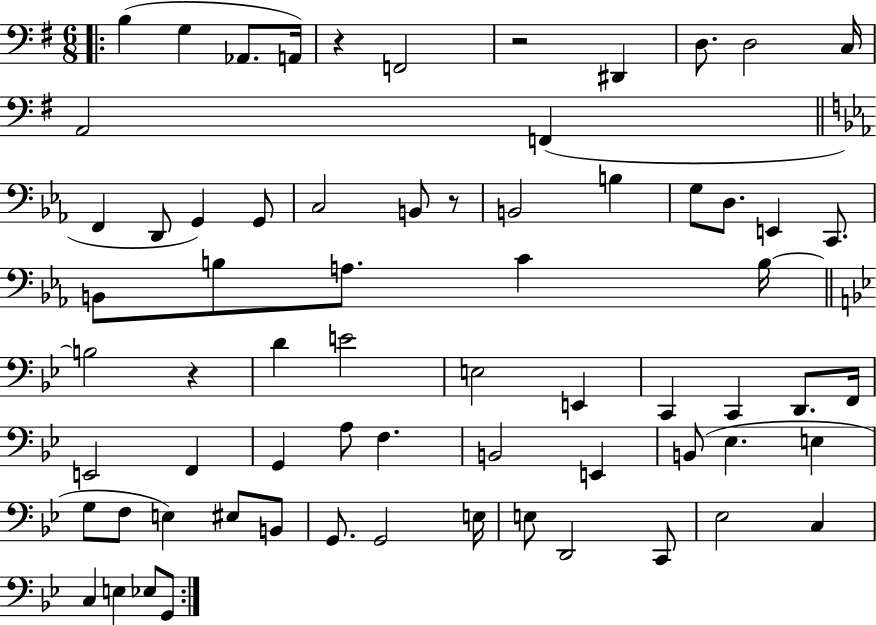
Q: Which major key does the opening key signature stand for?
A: G major